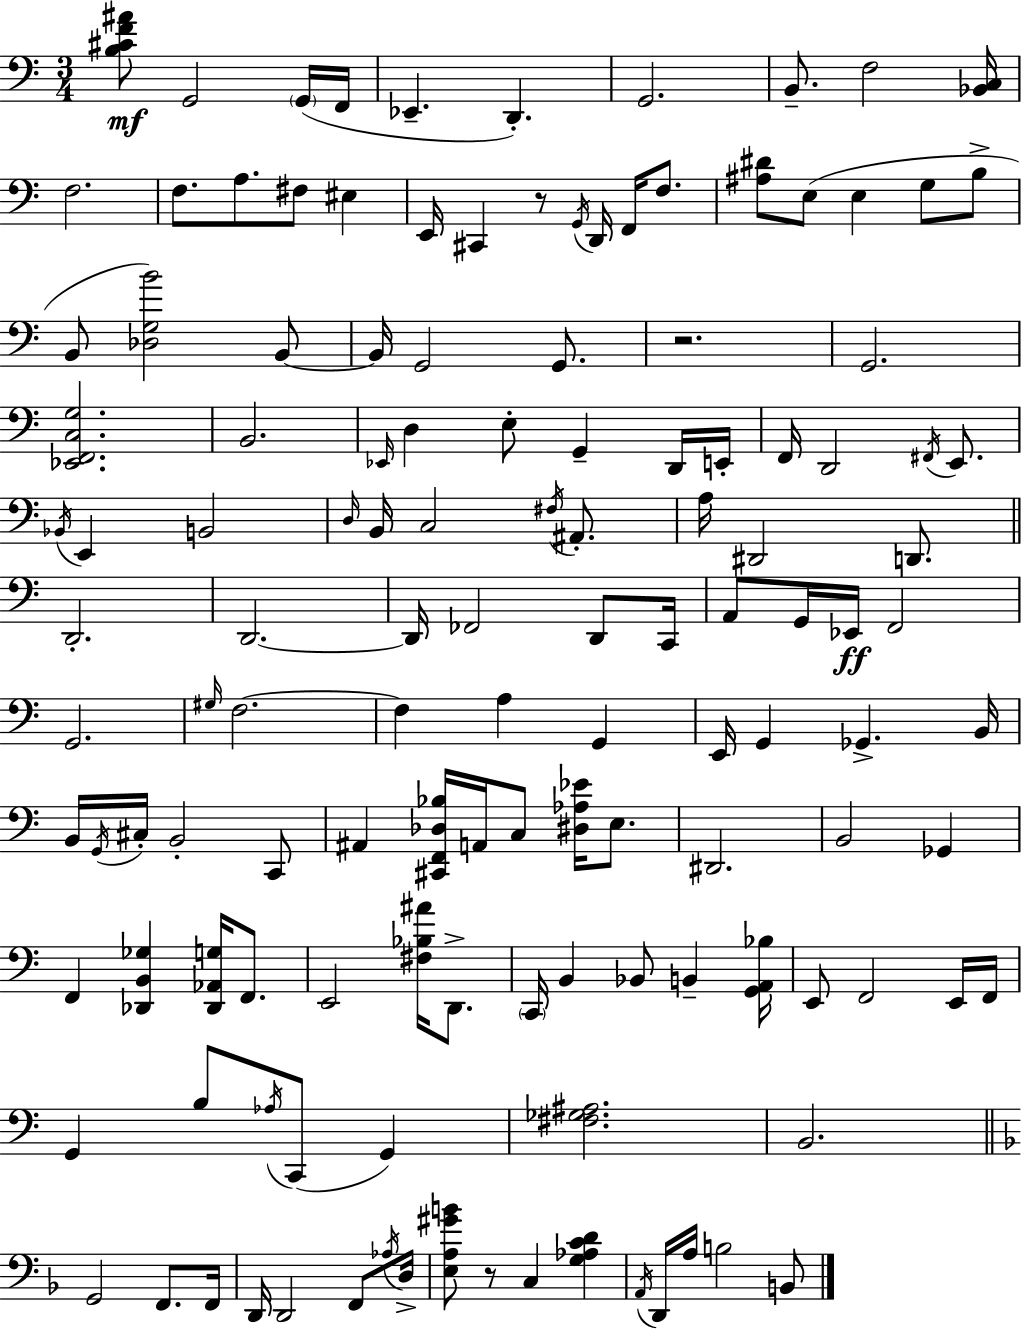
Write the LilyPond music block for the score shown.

{
  \clef bass
  \numericTimeSignature
  \time 3/4
  \key c \major
  <b cis' f' ais'>8\mf g,2 \parenthesize g,16( f,16 | ees,4.-- d,4.-.) | g,2. | b,8.-- f2 <bes, c>16 | \break f2. | f8. a8. fis8 eis4 | e,16 cis,4 r8 \acciaccatura { g,16 } d,16 f,16 f8. | <ais dis'>8 e8( e4 g8 b8-> | \break b,8 <des g b'>2) b,8~ | b,16 g,2 g,8. | r2. | g,2. | \break <ees, f, c g>2. | b,2. | \grace { ees,16 } d4 e8-. g,4-- d,16 e,16-. | f,16 d,2 \acciaccatura { fis,16 } e,8. | \break \acciaccatura { bes,16 } e,4 b,2 | \grace { d16 } b,16 c2 \acciaccatura { fis16 } ais,8.-. | a16 dis,2 d,8. | \bar "||" \break \key c \major d,2.-. | d,2.~ | d,16 fes,2 d,8 c,16 | a,8 g,16 ees,16\ff f,2 | \break g,2. | \grace { gis16 } f2.~ | f4 a4 g,4 | e,16 g,4 ges,4.-> b,16 | \break b,16 \acciaccatura { g,16 } cis16-. b,2-. c,8 | ais,4 <cis, f, des bes>16 a,16 c8 <dis aes ees'>16 e8. | dis,2. | b,2 ges,4 | \break f,4 <des, b, ges>4 <des, aes, g>16 f,8. | e,2 <fis bes ais'>16 d,8.-> | \parenthesize c,16 b,4 bes,8 b,4-- <g, a, bes>16 | e,8 f,2 e,16 f,16 | \break g,4 b8 \acciaccatura { aes16 }( c,8 g,4) | <fis ges ais>2. | b,2. | \bar "||" \break \key f \major g,2 f,8. f,16 | d,16 d,2 f,8 \acciaccatura { aes16 } d16-> | <e a gis' b'>8 r8 c4 <g aes c' d'>4 | \acciaccatura { a,16 } d,16 a16 b2 b,8 | \break \bar "|."
}